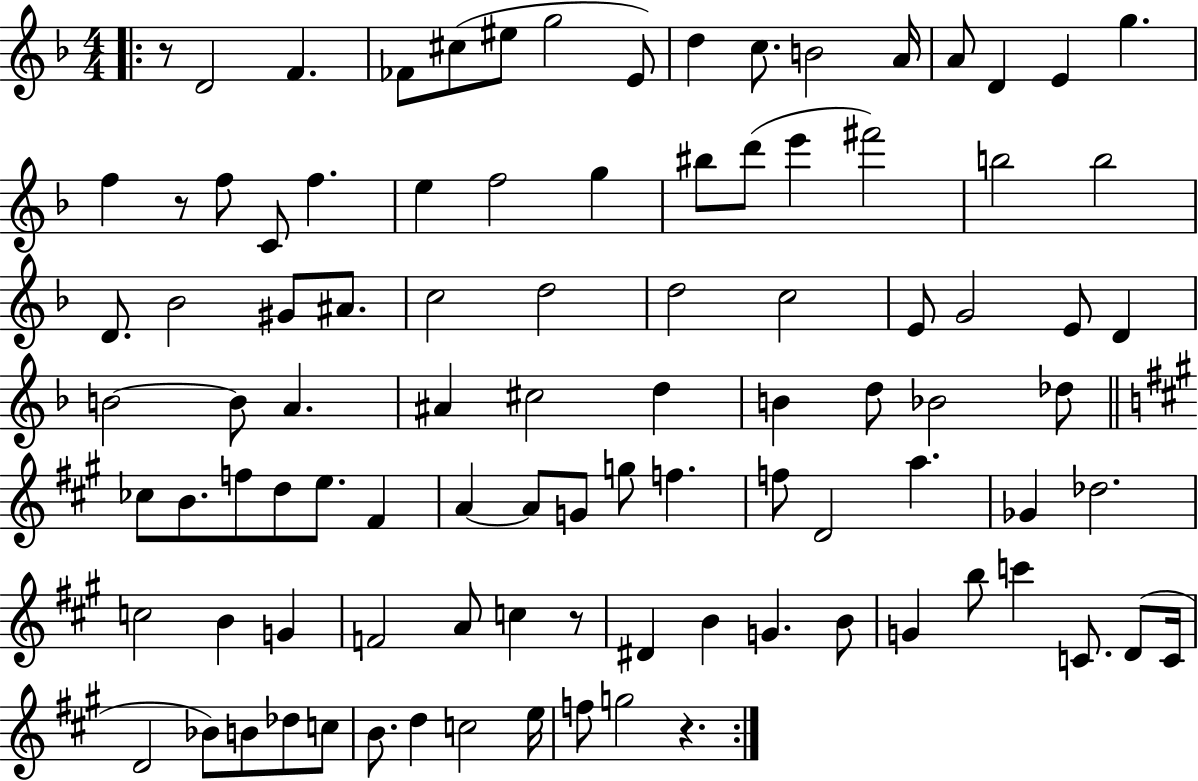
X:1
T:
M:4/4
L:1/8
K:F
|: z D4 F3 | _F (^c ^e g4 =E) | d2 c3/2 =B4 A/2 | A D2 E2 g3 |
f2 z f C f3 | e2 f4 g2 | ^b (d' e'2 ^f'4) | =b4 =b4 |
D3/2 B4 ^G ^A3/2 | c4 d4 | d4 c4 | E G4 E D2 |
=B4- =B A3 | ^A2 ^c4 d2 | =B2 d _B4 _d ||
K:A
_c B3/2 =f d e3/2 ^F2 | A2- A =G =g =f3 | =f D4 a3 | _G2 _d6 |
=c4 B2 =G2 | =F4 A =c2 z | ^D2 B2 =G3 B | =G2 b =c'2 =C3/2 (D =C/2 |
D4 _B) =B _d =c | B3/2 d2 =c4 e/2 | =f =g4 z3 :|